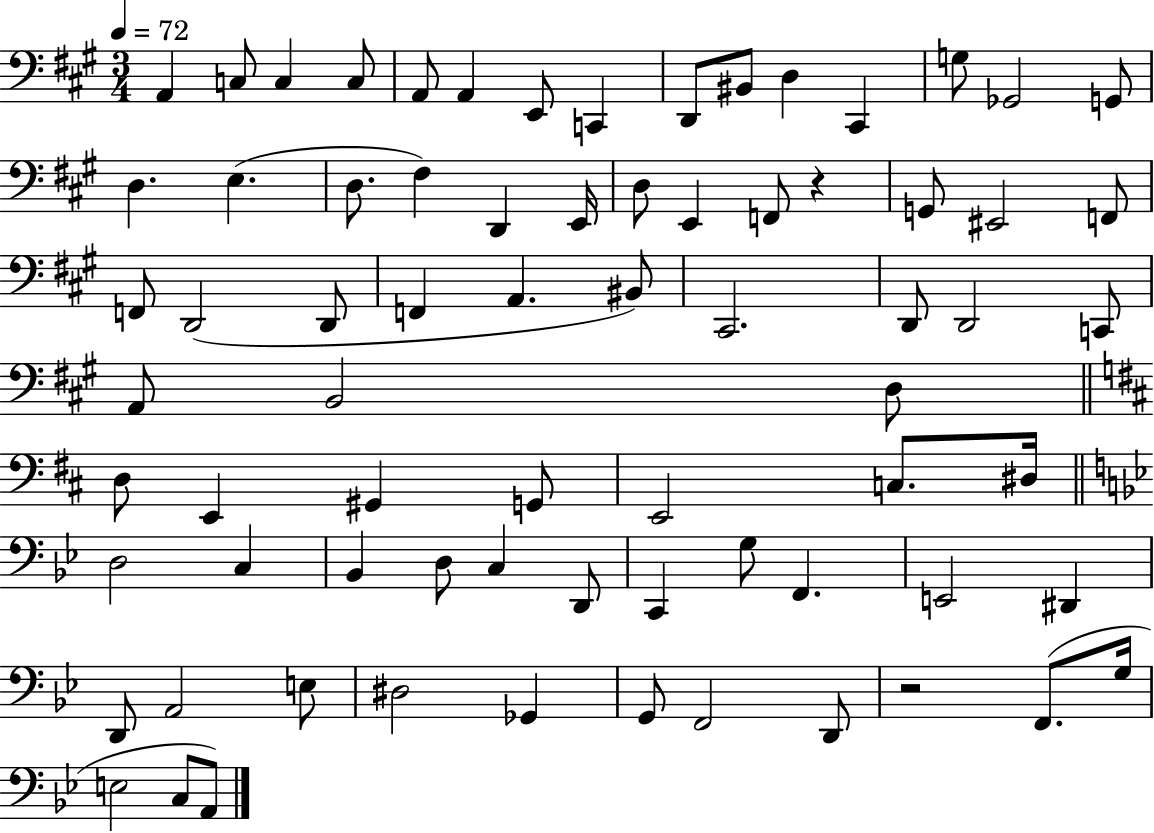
{
  \clef bass
  \numericTimeSignature
  \time 3/4
  \key a \major
  \tempo 4 = 72
  a,4 c8 c4 c8 | a,8 a,4 e,8 c,4 | d,8 bis,8 d4 cis,4 | g8 ges,2 g,8 | \break d4. e4.( | d8. fis4) d,4 e,16 | d8 e,4 f,8 r4 | g,8 eis,2 f,8 | \break f,8 d,2( d,8 | f,4 a,4. bis,8) | cis,2. | d,8 d,2 c,8 | \break a,8 b,2 d8 | \bar "||" \break \key b \minor d8 e,4 gis,4 g,8 | e,2 c8. dis16 | \bar "||" \break \key bes \major d2 c4 | bes,4 d8 c4 d,8 | c,4 g8 f,4. | e,2 dis,4 | \break d,8 a,2 e8 | dis2 ges,4 | g,8 f,2 d,8 | r2 f,8.( g16 | \break e2 c8 a,8) | \bar "|."
}